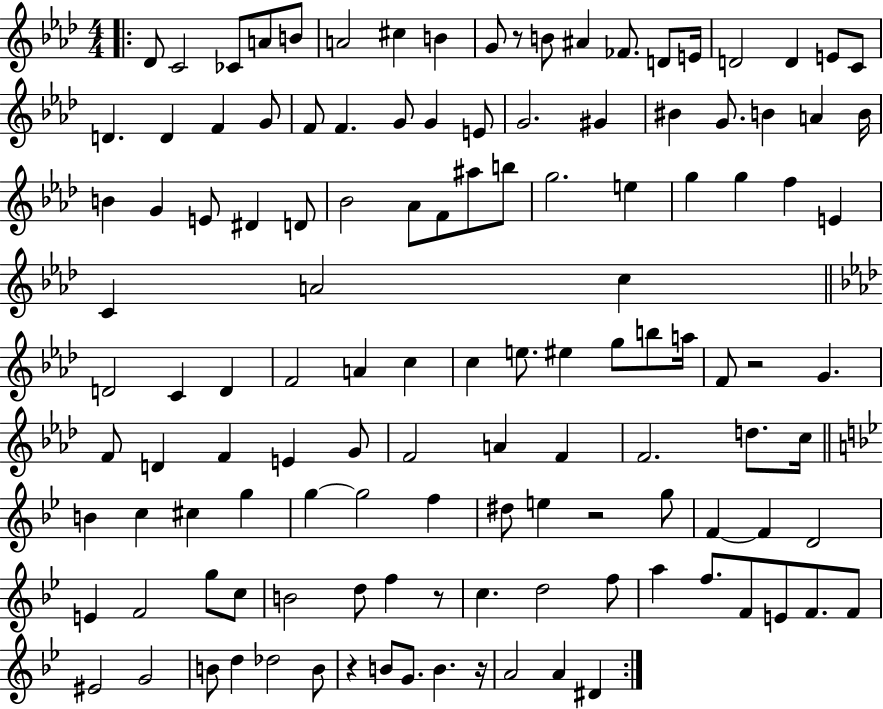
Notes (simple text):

Db4/e C4/h Cb4/e A4/e B4/e A4/h C#5/q B4/q G4/e R/e B4/e A#4/q Fb4/e. D4/e E4/s D4/h D4/q E4/e C4/e D4/q. D4/q F4/q G4/e F4/e F4/q. G4/e G4/q E4/e G4/h. G#4/q B#4/q G4/e. B4/q A4/q B4/s B4/q G4/q E4/e D#4/q D4/e Bb4/h Ab4/e F4/e A#5/e B5/e G5/h. E5/q G5/q G5/q F5/q E4/q C4/q A4/h C5/q D4/h C4/q D4/q F4/h A4/q C5/q C5/q E5/e. E#5/q G5/e B5/e A5/s F4/e R/h G4/q. F4/e D4/q F4/q E4/q G4/e F4/h A4/q F4/q F4/h. D5/e. C5/s B4/q C5/q C#5/q G5/q G5/q G5/h F5/q D#5/e E5/q R/h G5/e F4/q F4/q D4/h E4/q F4/h G5/e C5/e B4/h D5/e F5/q R/e C5/q. D5/h F5/e A5/q F5/e. F4/e E4/e F4/e. F4/e E#4/h G4/h B4/e D5/q Db5/h B4/e R/q B4/e G4/e. B4/q. R/s A4/h A4/q D#4/q